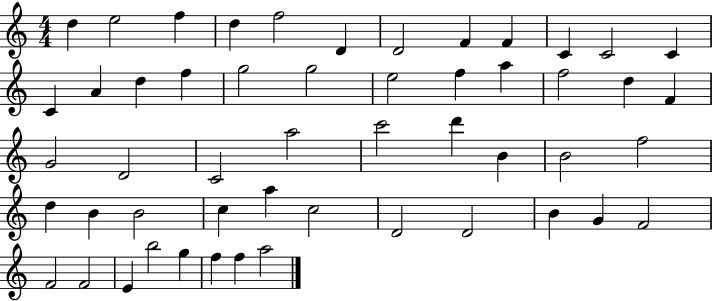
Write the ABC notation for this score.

X:1
T:
M:4/4
L:1/8
K:C
d2 e4 f2 | d2 f4 D2 | D4 F2 F2 | C2 C4 C2 |
C2 A2 d2 f2 | g4 g4 | e4 f2 a2 | f4 d2 F2 |
G4 D4 | C4 a4 | c'4 d'2 B2 | B4 f4 |
d2 B2 B4 | c2 a2 c4 | D4 D4 | B2 G2 F4 |
F4 F4 | E2 b4 g2 | f2 f2 a4 |]